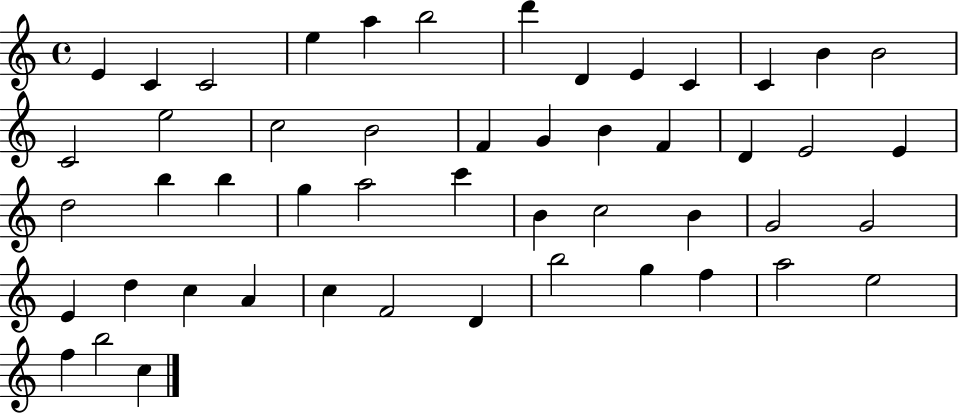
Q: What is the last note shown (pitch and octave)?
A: C5